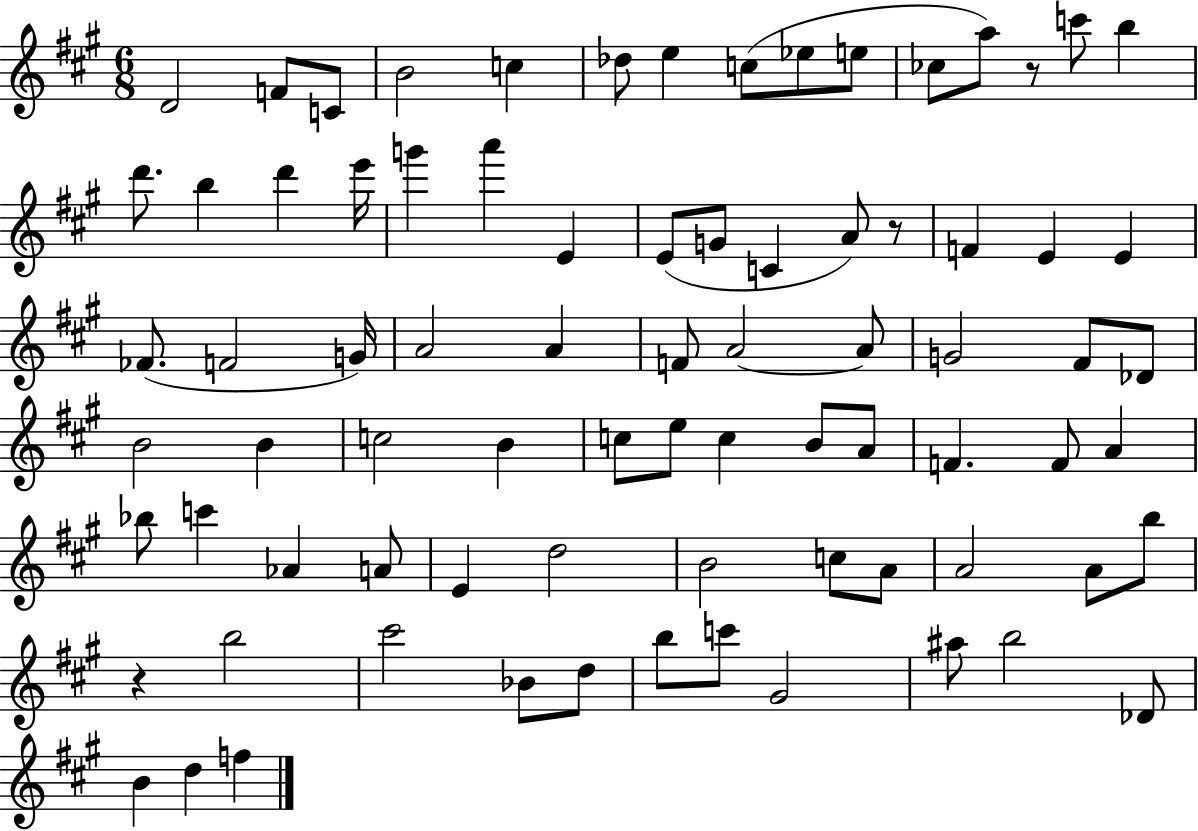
{
  \clef treble
  \numericTimeSignature
  \time 6/8
  \key a \major
  d'2 f'8 c'8 | b'2 c''4 | des''8 e''4 c''8( ees''8 e''8 | ces''8 a''8) r8 c'''8 b''4 | \break d'''8. b''4 d'''4 e'''16 | g'''4 a'''4 e'4 | e'8( g'8 c'4 a'8) r8 | f'4 e'4 e'4 | \break fes'8.( f'2 g'16) | a'2 a'4 | f'8 a'2~ a'8 | g'2 fis'8 des'8 | \break b'2 b'4 | c''2 b'4 | c''8 e''8 c''4 b'8 a'8 | f'4. f'8 a'4 | \break bes''8 c'''4 aes'4 a'8 | e'4 d''2 | b'2 c''8 a'8 | a'2 a'8 b''8 | \break r4 b''2 | cis'''2 bes'8 d''8 | b''8 c'''8 gis'2 | ais''8 b''2 des'8 | \break b'4 d''4 f''4 | \bar "|."
}